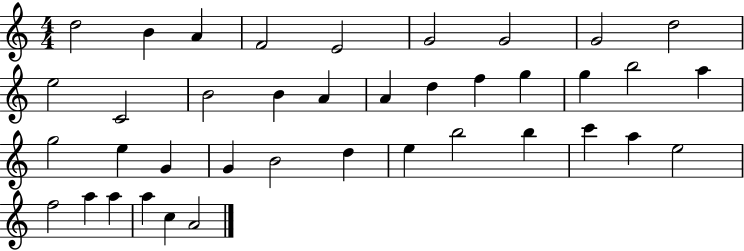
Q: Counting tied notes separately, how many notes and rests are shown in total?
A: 39